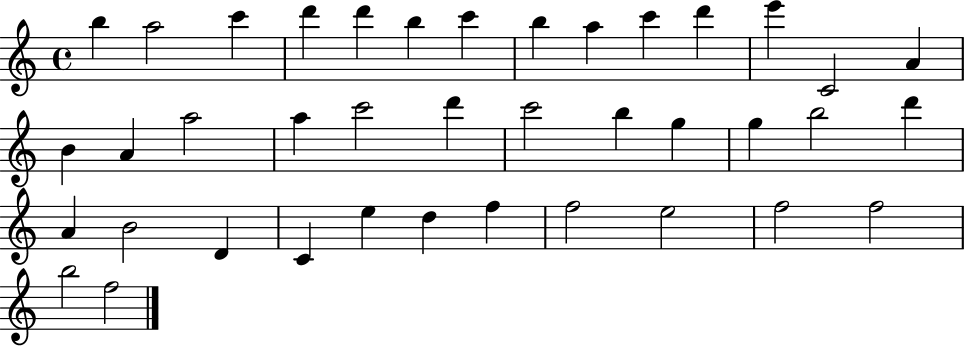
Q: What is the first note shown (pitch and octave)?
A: B5